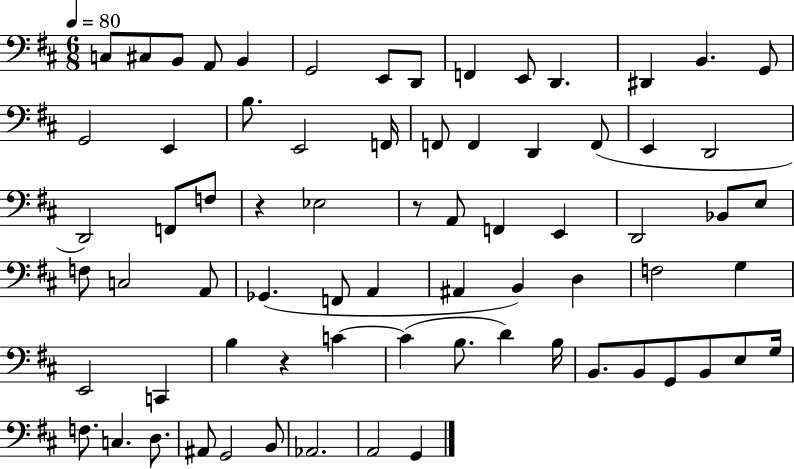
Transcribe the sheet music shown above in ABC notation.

X:1
T:
M:6/8
L:1/8
Q:1/4=80
K:D clef=bass
=C, ^C, B,, A,, B,,2 | G,,4 E,, D,, | =F,,2 E,, D,,3 | ^D,,2 B,,3 G,, |
G,,4 E,,2 | B,3/2 E,,4 =F,,/2 | =F,, =F,,2 D,,2 (=F,, | E,,2 D,,4 |
D,,4) =F,, =F, | z2 _E,4 | z A,, =F,,2 E,,2 | D,,4 _B,, E, |
=F, =C,4 A,, | (_G,,3 =F,, A,,2 | ^A,,2 B,,2) D,2 | =F,4 G,2 |
E,,4 =C,,2 | B,2 z2 =C2- | (=C2 B,3/2 D2) B,/2 | B,,3/2 B,, G,, B,, E, G,/2 |
=F,3/2 =C,3 D,3/2 | ^A,, G,,4 B,, | _A,,6 | A,,4 G,,2 |]